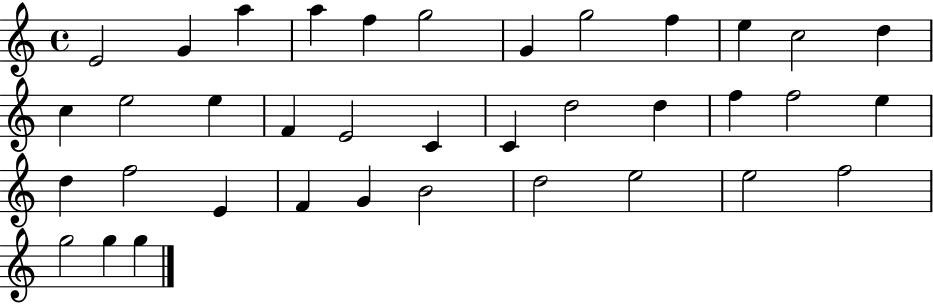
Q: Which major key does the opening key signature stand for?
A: C major